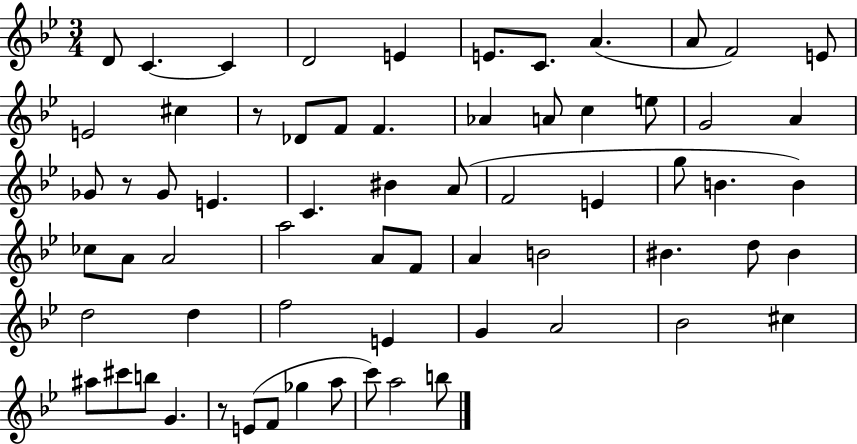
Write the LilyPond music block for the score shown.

{
  \clef treble
  \numericTimeSignature
  \time 3/4
  \key bes \major
  d'8 c'4.~ c'4 | d'2 e'4 | e'8. c'8. a'4.( | a'8 f'2) e'8 | \break e'2 cis''4 | r8 des'8 f'8 f'4. | aes'4 a'8 c''4 e''8 | g'2 a'4 | \break ges'8 r8 ges'8 e'4. | c'4. bis'4 a'8( | f'2 e'4 | g''8 b'4. b'4) | \break ces''8 a'8 a'2 | a''2 a'8 f'8 | a'4 b'2 | bis'4. d''8 bis'4 | \break d''2 d''4 | f''2 e'4 | g'4 a'2 | bes'2 cis''4 | \break ais''8 cis'''8 b''8 g'4. | r8 e'8( f'8 ges''4 a''8 | c'''8) a''2 b''8 | \bar "|."
}